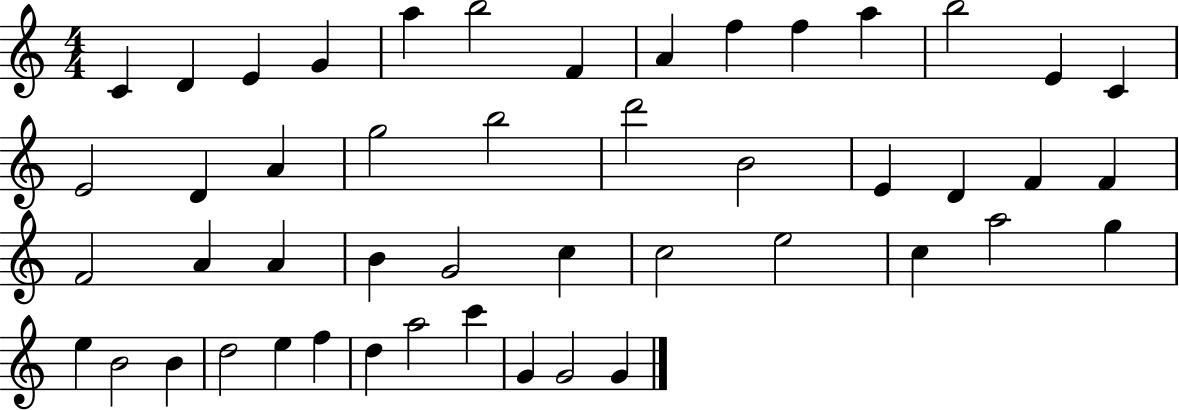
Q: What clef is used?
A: treble